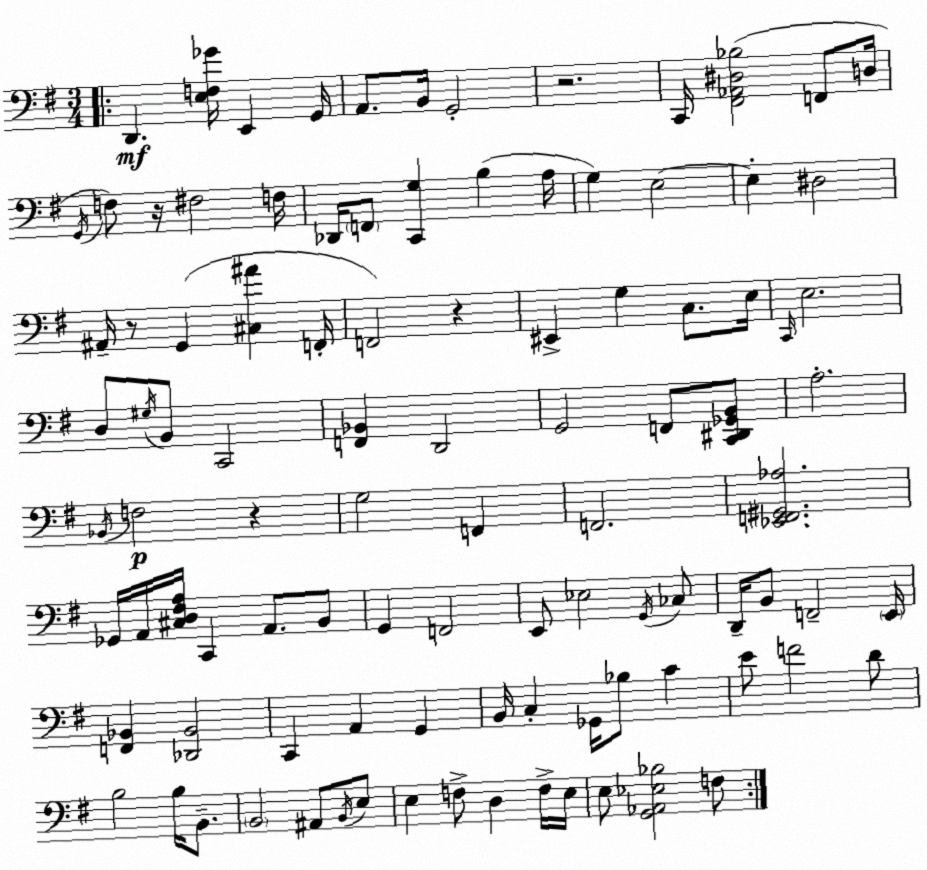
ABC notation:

X:1
T:
M:3/4
L:1/8
K:G clef=bass
|: !mf!D,,3 [E,=F,_G]/2 E,,2 =G,,/2 | A,,3/2 B,,/2 .G,,4 | z6 | C,,/2 ([F,,_A,,^D,_B,]4 =F,, =D,/2 |
{/G,,/2} =F,) z/2 ^F,4 =F,/2 | _D,,/2 =F,, [C,,G,]2 (B,2 A,/2 | G,2) E,4- | .E,2 ^D,4 |
!tenuto!^A,,/2 z (G,,2 [^C,^A]2 .=F,,/2 | =F,,4) z2 | !accent!^E,,2 G,2 C,3/2 =E,/2 | {C,,/2} E,6 |
D, {/^G,/2} B,, C,,4 | [=F,,_B,,]2 D,,4 | G,,4 =F,, [C,,^D,,_G,,B,,] | .A,6 |
{/_B,,/2} !p!=F,4 z2 | G,4 =F,,2 | =F,,6 | [_E,,=F,,^G,,_A,]6 |
_G,,/2 A,,/2 [^C,D,F,A,]/2 =C,,2 A,,3/2 B,, | G,,2 =F,,4 | E,, _E,4 {/G,,/2} _C, | !tenuto!D,,/2 B,, !tenuto!=F,,4 E,,/2 |
[=F,,_B,,]2 [_D,,_B,,]4 | C,,2 A,,2 G,,2 | B,,/2 .C,2 _G,,/2 _B, C2 | E =F4 D |
B,4 B,/2 !tenuto!B,,3/2 | B,,4 ^A,, {/B,,/2} E, | E,2 !accent!=F, D,2 !accent!=F,/2 E,/2 | E, [G,,_A,,_E,_B,]4 =F, :|